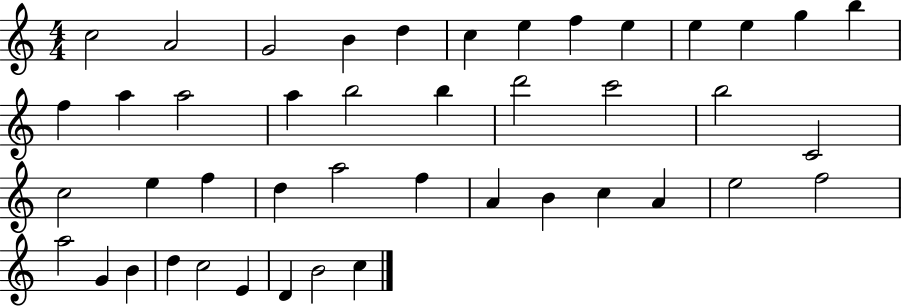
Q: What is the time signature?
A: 4/4